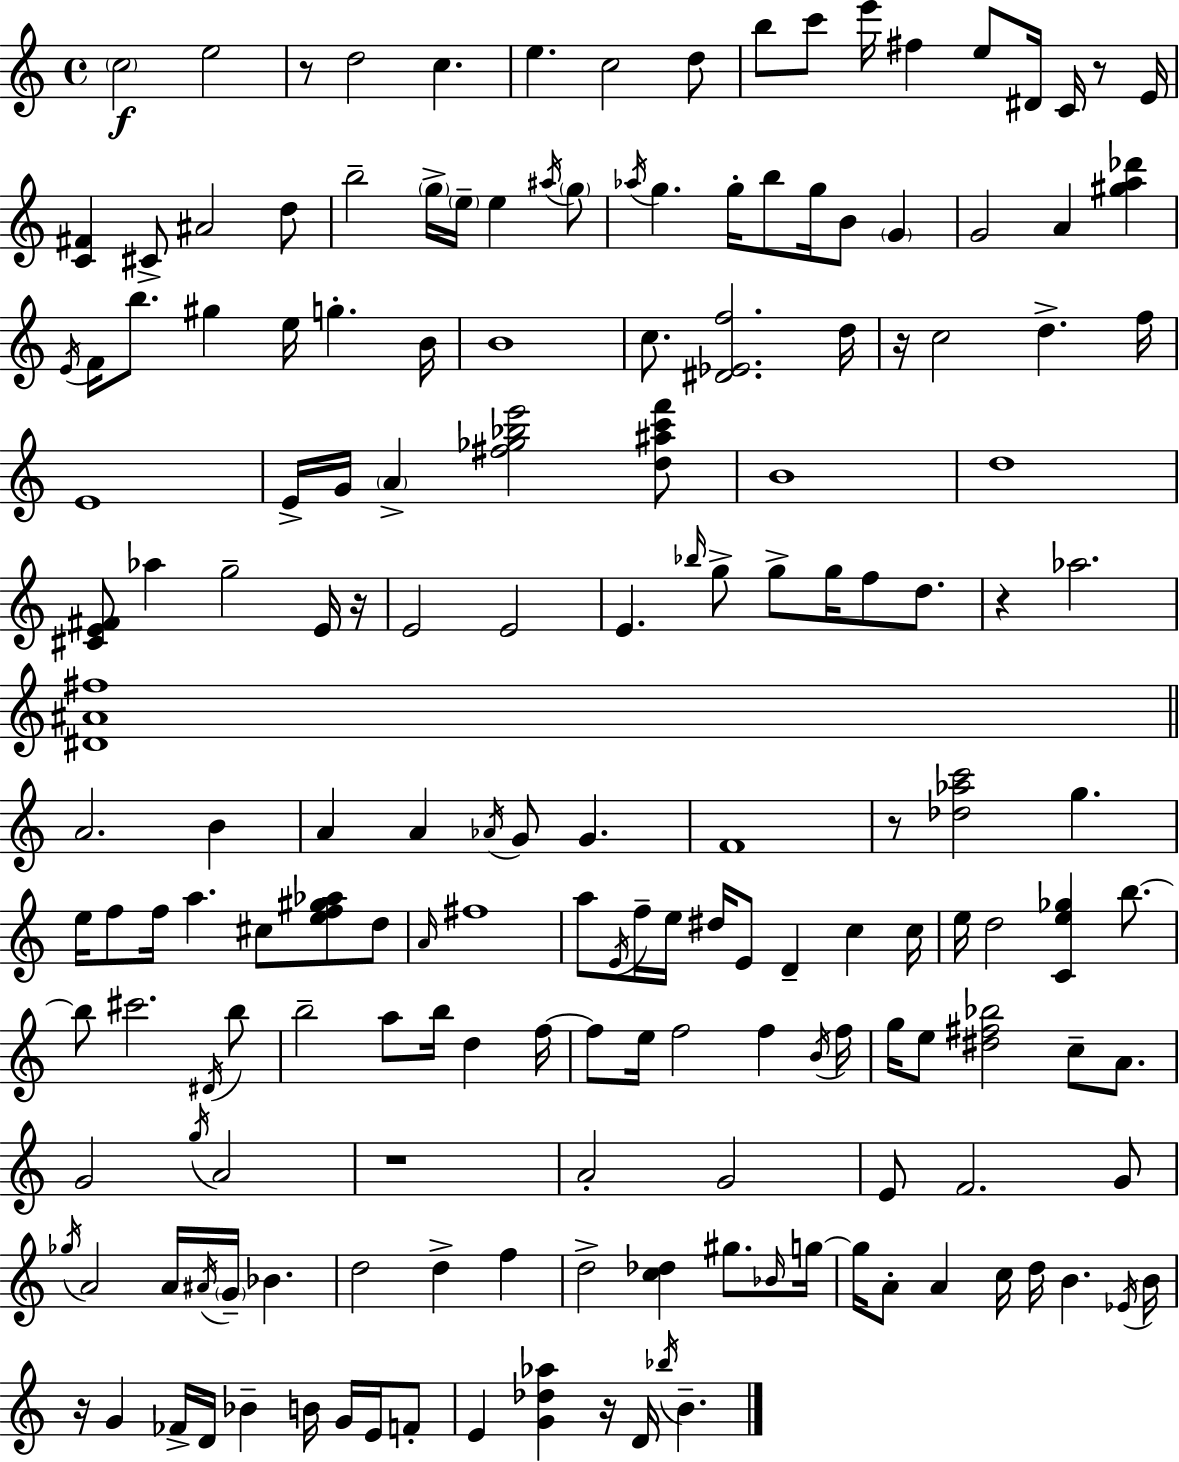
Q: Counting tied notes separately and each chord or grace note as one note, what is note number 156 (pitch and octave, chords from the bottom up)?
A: Fb4